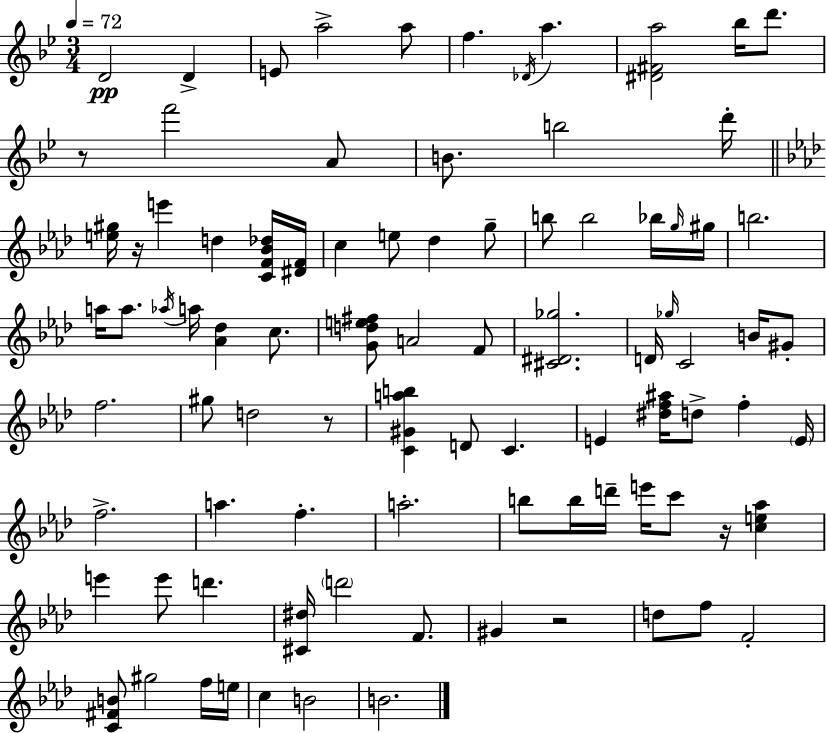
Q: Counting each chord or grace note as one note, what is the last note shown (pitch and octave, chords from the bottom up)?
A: B4